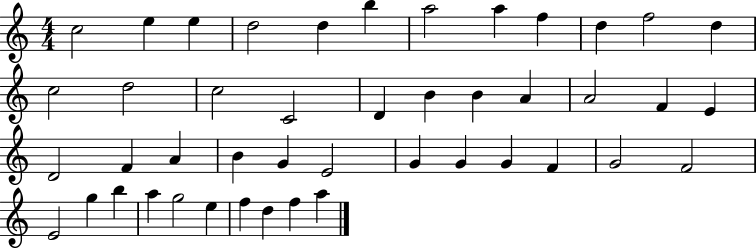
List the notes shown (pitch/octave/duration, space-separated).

C5/h E5/q E5/q D5/h D5/q B5/q A5/h A5/q F5/q D5/q F5/h D5/q C5/h D5/h C5/h C4/h D4/q B4/q B4/q A4/q A4/h F4/q E4/q D4/h F4/q A4/q B4/q G4/q E4/h G4/q G4/q G4/q F4/q G4/h F4/h E4/h G5/q B5/q A5/q G5/h E5/q F5/q D5/q F5/q A5/q